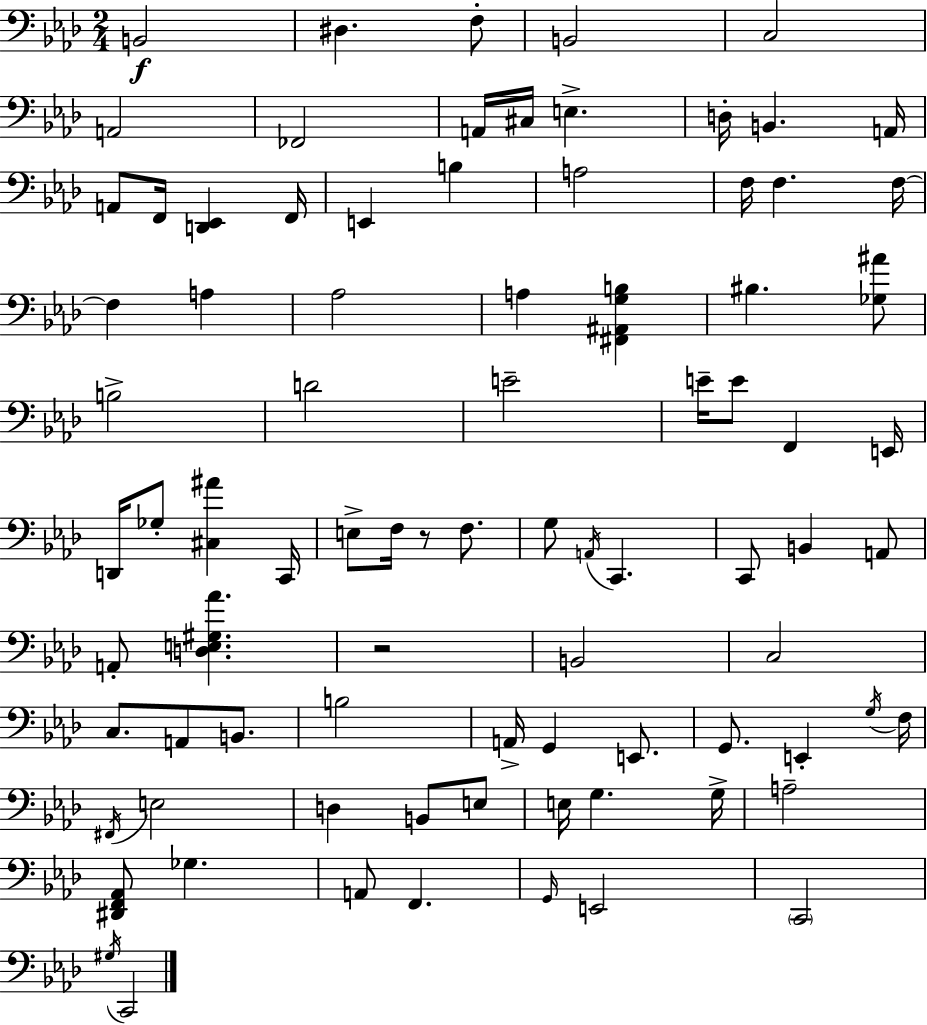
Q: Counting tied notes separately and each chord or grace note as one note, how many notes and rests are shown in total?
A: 85